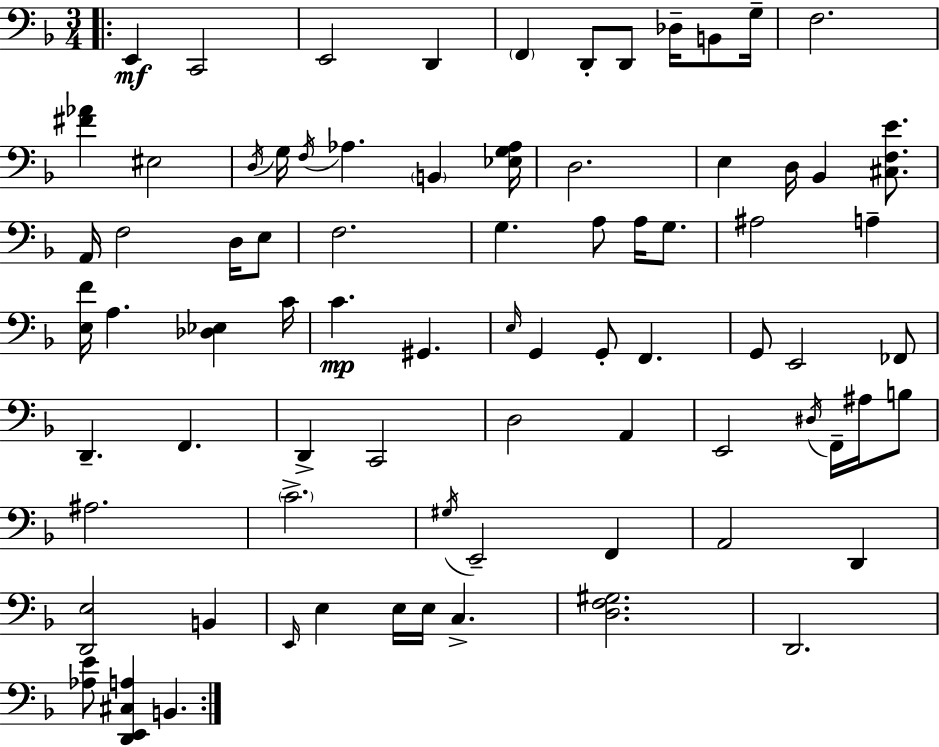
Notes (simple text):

E2/q C2/h E2/h D2/q F2/q D2/e D2/e Db3/s B2/e G3/s F3/h. [F#4,Ab4]/q E#3/h {D3/s} G3/s {F3/s} Ab3/q. B2/q [Eb3,G3,Ab3]/s D3/h. E3/q D3/s Bb2/q [C#3,F3,E4]/e. A2/s F3/h D3/s E3/e F3/h. G3/q. A3/e A3/s G3/e. A#3/h A3/q [E3,F4]/s A3/q. [Db3,Eb3]/q C4/s C4/q. G#2/q. {E3/s} G2/q G2/e F2/q. G2/e E2/h Fb2/e D2/q. F2/q. D2/q C2/h D3/h A2/q E2/h {D#3/s} F2/s A#3/s B3/e A#3/h. C4/h. {G#3/s} E2/h F2/q A2/h D2/q [D2,E3]/h B2/q {E2/s} E3/q E3/s E3/s C3/q. [D3,F3,G#3]/h. D2/h. [Ab3,E4]/e [D2,E2,C#3,A3]/q B2/q.